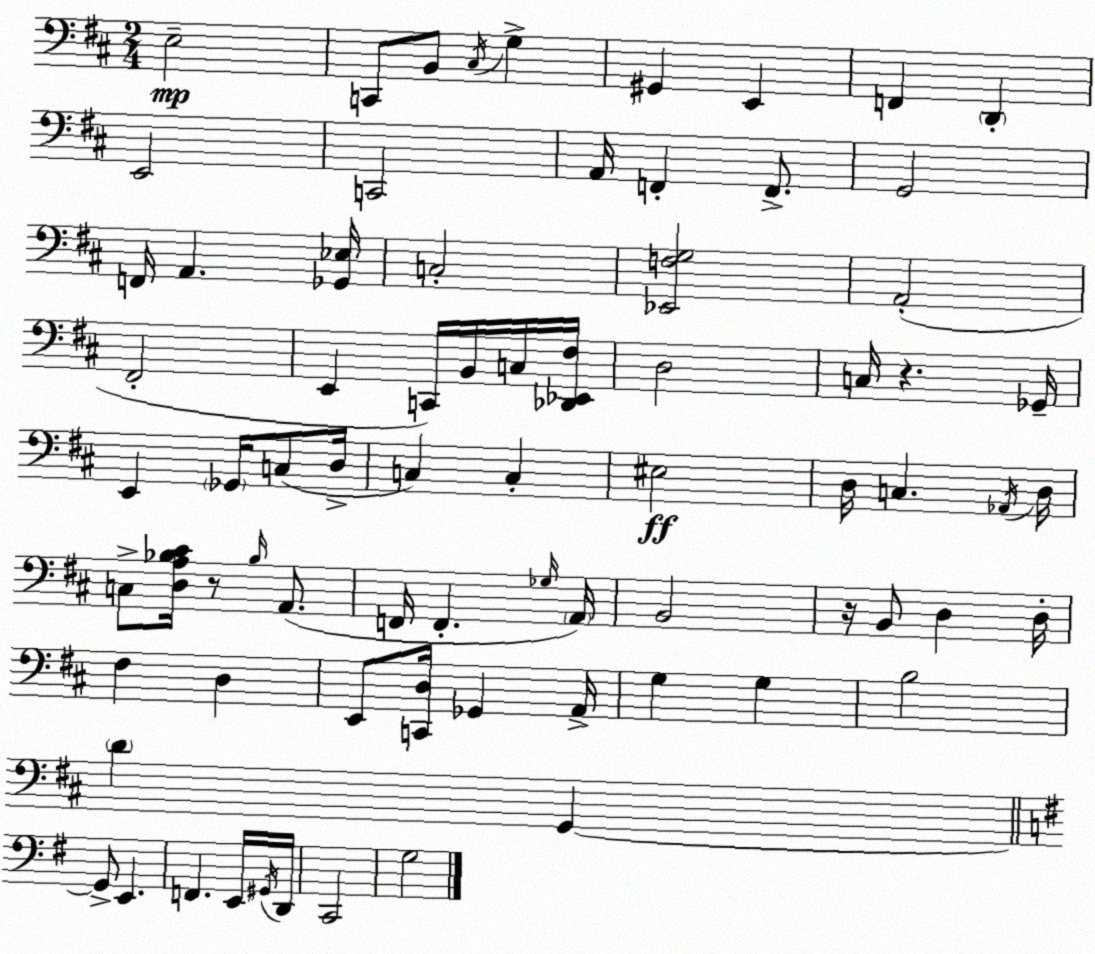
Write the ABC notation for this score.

X:1
T:
M:2/4
L:1/8
K:D clef=bass
!mp!!tenuto!E,4 | =C,, B,, {/^C,/2} !accent!G,2 | ^G,,2 E,,2 | =F,,2 .D,,2 |
E,,4 | =C,,4 | A,,/2 .=F,,2 !accent!=F,,3/2 | G,,4 |
=F,,/2 A,,3 [_G,,_E,]/2 | .=C,4 | [_E,,=F,G,]4 | (.A,,4 |
.F,,4 | E,,2 =C,,/2) B,,/2 =C,/2 [_D,,_E,,F,]/2 | D,4 | =C,/2 z3 !tenuto!_G,,/2 |
E,,2 _G,,/2 (=C, !accent!D,/2 | =C,2) .=C,2 | !ff!^E,4 | D,/2 =C,3 {/_A,,/2} D,/2 |
!accent!=C, [D,A,_B,^C]/2 z {_B,/2} (A,,3/2 | =F,,/2 .=F,,3 {_G,/2} A,,/2) | B,,4 | z/2 B,, D,2 .D,/2 |
F,2 D,2 | E,, [=C,,D,]/2 _G,,2 !accent!A,,/2 | G,2 G,2 | B,4 |
D2 G,,2- ||
K:G clef=bass
!accent!G,, E,,3 | =F,,3 E,,/2 {/^G,,/2} D,,/2 | C,,4 | G,4 |]